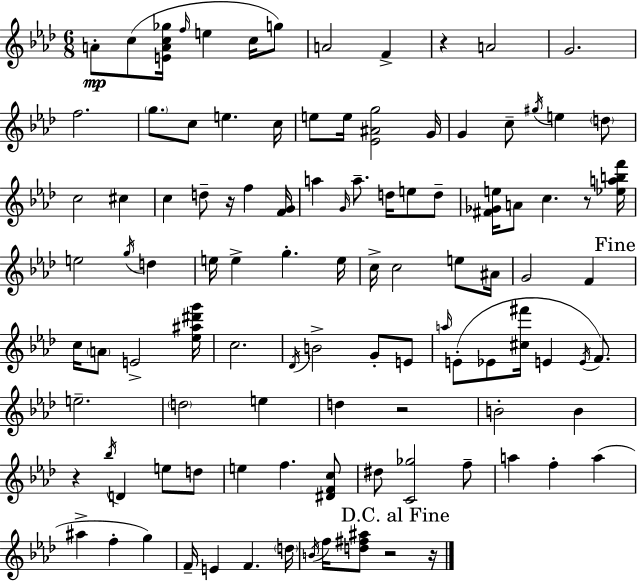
{
  \clef treble
  \numericTimeSignature
  \time 6/8
  \key aes \major
  a'8-.\mp c''8( <e' a' c'' ges''>16 \grace { f''16 } e''4 c''16 g''8) | a'2 f'4-> | r4 a'2 | g'2. | \break f''2. | \parenthesize g''8. c''8 e''4. c''16 | e''8 e''16 <ees' ais' g''>2 g'16 | g'4 c''8-- \acciaccatura { gis''16 } e''4 \parenthesize d''8 | \break c''2 cis''4 | c''4 d''8-- r16 f''4 <f' g'>16 | a''4 \grace { g'16 } a''8.-- d''16 e''8 d''8-- | <fis' ges' e''>16 a'8 c''4. r8 <ees'' a'' b'' f'''>16 | \break e''2 \acciaccatura { g''16 } d''4 | e''16 e''4-> g''4.-. e''16 | c''16-> c''2 e''8 ais'16 | g'2 f'4 | \break \once \override Score.RehearsalMark.break-visibility = #begin-of-line-invisible \once \override Score.RehearsalMark.self-alignment-X = #RIGHT \mark "Fine" c''16 \parenthesize a'8 e'2-> <ees'' ais'' dis''' g'''>16 | c''2. | \acciaccatura { des'16 } b'2-> g'8-. e'8 | \grace { a''16 }( e'8-. ees'8 <cis'' fis'''>16 e'4 \acciaccatura { e'16 }) f'8. | \break e''2.-- | \parenthesize d''2 e''4 | d''4 r2 | b'2-. b'4 | \break r4 \acciaccatura { bes''16 } d'4 e''8 d''8 | e''4 f''4. <dis' f' c''>8 | dis''8 <c' ges''>2 f''8-- | a''4 f''4-. a''4( | \break ais''4-> f''4-. g''4) | f'16-- e'4 f'4. \parenthesize d''16 | \acciaccatura { b'16 } f''16 <d'' fis'' ais''>8 r2 r16 | \once \override Score.RehearsalMark.break-visibility = #begin-of-line-invisible \once \override Score.RehearsalMark.self-alignment-X = #RIGHT \mark "D.C. al Fine" \bar "|."
}